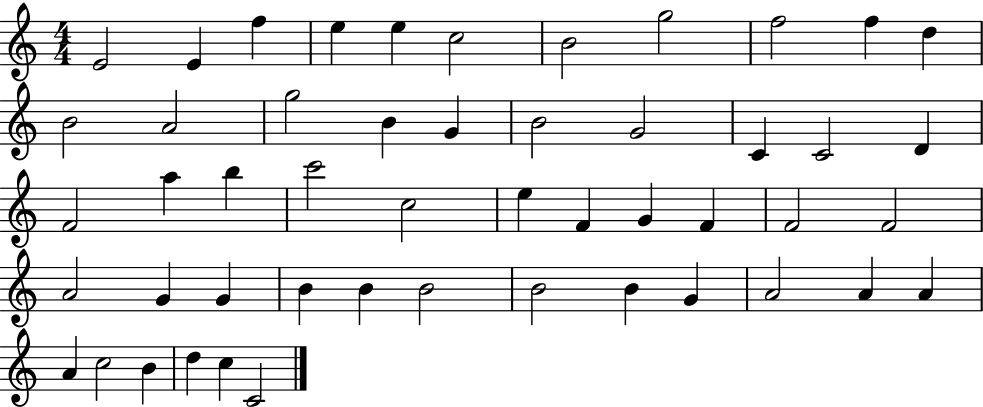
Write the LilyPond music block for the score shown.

{
  \clef treble
  \numericTimeSignature
  \time 4/4
  \key c \major
  e'2 e'4 f''4 | e''4 e''4 c''2 | b'2 g''2 | f''2 f''4 d''4 | \break b'2 a'2 | g''2 b'4 g'4 | b'2 g'2 | c'4 c'2 d'4 | \break f'2 a''4 b''4 | c'''2 c''2 | e''4 f'4 g'4 f'4 | f'2 f'2 | \break a'2 g'4 g'4 | b'4 b'4 b'2 | b'2 b'4 g'4 | a'2 a'4 a'4 | \break a'4 c''2 b'4 | d''4 c''4 c'2 | \bar "|."
}